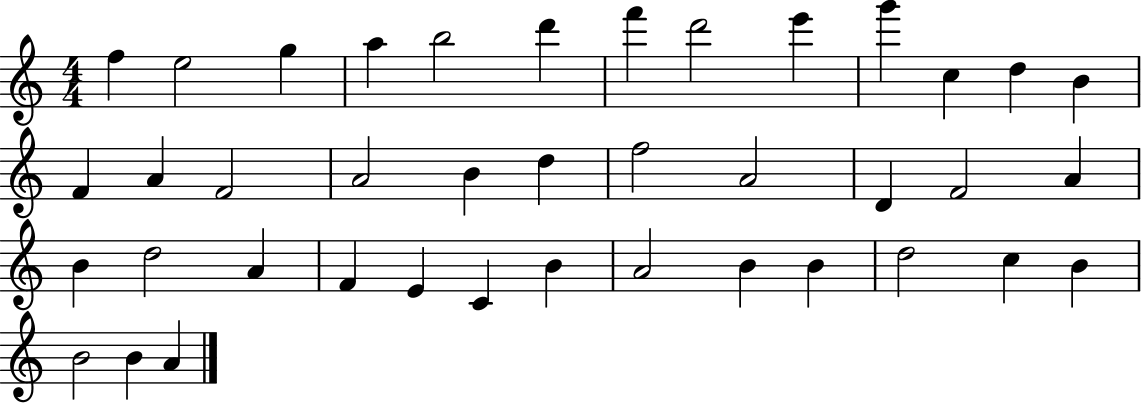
{
  \clef treble
  \numericTimeSignature
  \time 4/4
  \key c \major
  f''4 e''2 g''4 | a''4 b''2 d'''4 | f'''4 d'''2 e'''4 | g'''4 c''4 d''4 b'4 | \break f'4 a'4 f'2 | a'2 b'4 d''4 | f''2 a'2 | d'4 f'2 a'4 | \break b'4 d''2 a'4 | f'4 e'4 c'4 b'4 | a'2 b'4 b'4 | d''2 c''4 b'4 | \break b'2 b'4 a'4 | \bar "|."
}